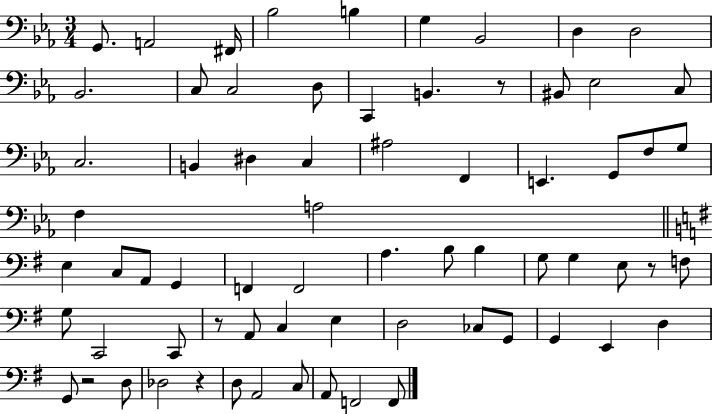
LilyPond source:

{
  \clef bass
  \numericTimeSignature
  \time 3/4
  \key ees \major
  g,8. a,2 fis,16 | bes2 b4 | g4 bes,2 | d4 d2 | \break bes,2. | c8 c2 d8 | c,4 b,4. r8 | bis,8 ees2 c8 | \break c2. | b,4 dis4 c4 | ais2 f,4 | e,4. g,8 f8 g8 | \break f4 a2 | \bar "||" \break \key g \major e4 c8 a,8 g,4 | f,4 f,2 | a4. b8 b4 | g8 g4 e8 r8 f8 | \break g8 c,2 c,8 | r8 a,8 c4 e4 | d2 ces8 g,8 | g,4 e,4 d4 | \break g,8 r2 d8 | des2 r4 | d8 a,2 c8 | a,8 f,2 f,8 | \break \bar "|."
}